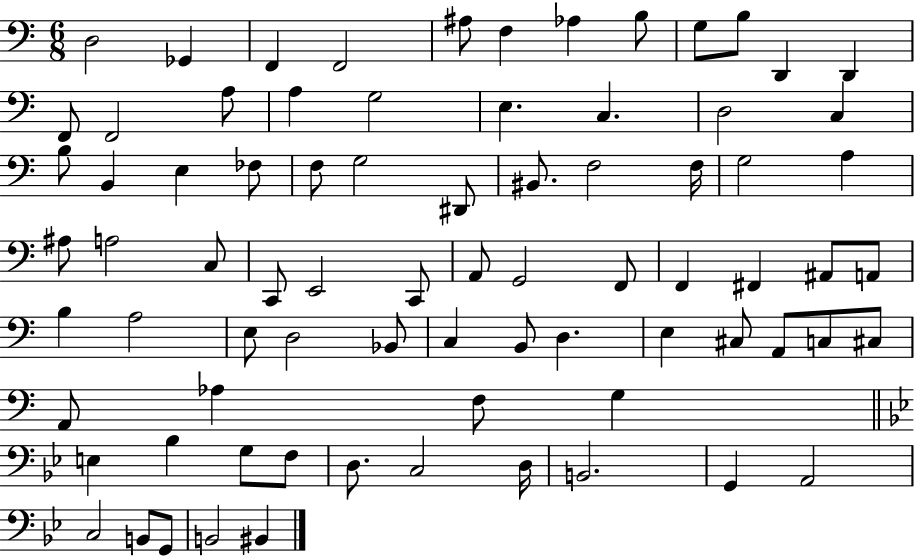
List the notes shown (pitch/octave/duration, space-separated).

D3/h Gb2/q F2/q F2/h A#3/e F3/q Ab3/q B3/e G3/e B3/e D2/q D2/q F2/e F2/h A3/e A3/q G3/h E3/q. C3/q. D3/h C3/q B3/e B2/q E3/q Fb3/e F3/e G3/h D#2/e B#2/e. F3/h F3/s G3/h A3/q A#3/e A3/h C3/e C2/e E2/h C2/e A2/e G2/h F2/e F2/q F#2/q A#2/e A2/e B3/q A3/h E3/e D3/h Bb2/e C3/q B2/e D3/q. E3/q C#3/e A2/e C3/e C#3/e A2/e Ab3/q F3/e G3/q E3/q Bb3/q G3/e F3/e D3/e. C3/h D3/s B2/h. G2/q A2/h C3/h B2/e G2/e B2/h B#2/q